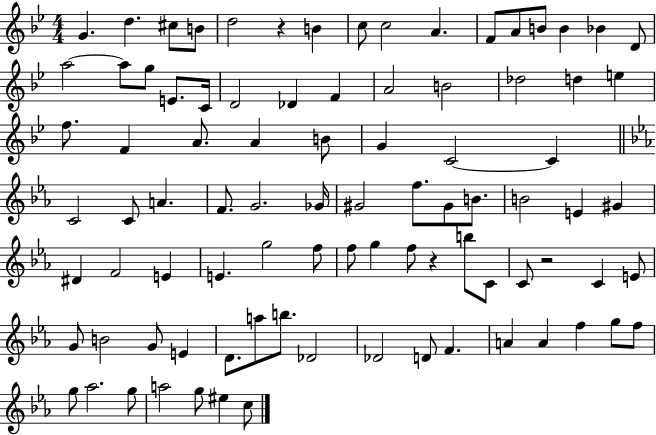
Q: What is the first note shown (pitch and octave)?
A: G4